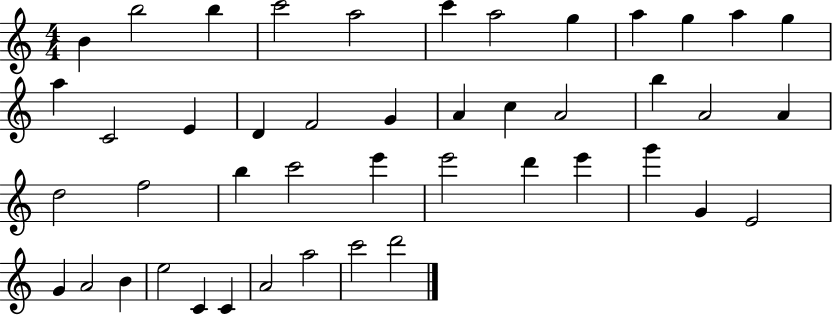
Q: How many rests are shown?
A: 0